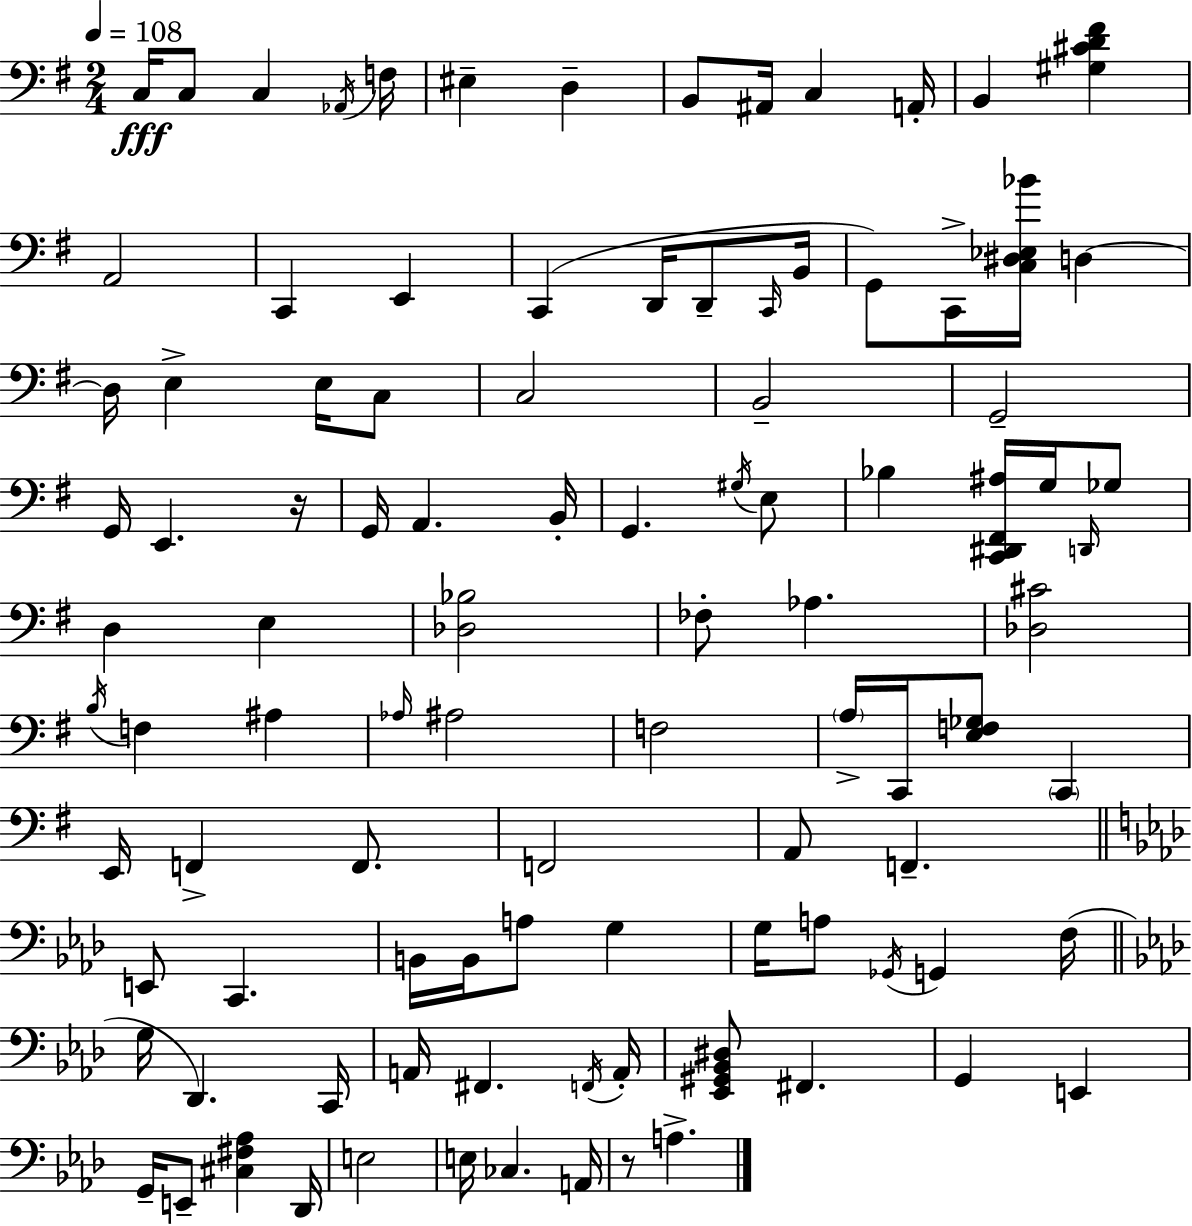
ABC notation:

X:1
T:
M:2/4
L:1/8
Q:1/4=108
K:G clef=bass
!fff!C,/2 C, C,2 {/_A,,/2} =F,/2 | !tenuto!^E,2 !tenuto!D,2 | B,, ^A,,/2 C,2 .=A,,/2 | B,,2 [^G,^CDF]2 |
A,,4 | C,,2 E,,2 | (C,,2 D,,/2 !tenuto!D,, {C,,/2} B,,/2 | G,,) !accent!C,,/2 [C,^D,_E,_B]/2 =D,2- |
D,/2 !accent!E,2 E,/2 C, | C,4 | !tenuto!B,,4 | !tenuto!G,,4 |
G,,/2 E,,3 z/2 | G,,/2 A,,3 .B,,/2 | G,,3 {/^G,/2} E, | _B,2 [C,,^D,,F,,^A,]/2 G,/2 {=D,,/2} _G, |
D,2 E,2 | [_D,_B,]4 | ._F, _A,3 | [_D,^C]4 |
{/B,/2} =F,2 ^A,2 | {_A,/2} ^A,4 | =F,4 | !accent!A,/2 C,,/2 [E,=F,_G,] C,,2 |
E,,/2 !accent!=F,,2 =F,,3/2 | =F,,4 | A,, !tenuto!=F,,3 ||
K:Fm clef=bass
=E,, C,,3 | =B,,/2 =B,,/2 =A, G,2 | G,/2 =A, {/_G,,/2} =G,,2 (F,/2 ||
K:Ab clef=bass
G,/2 D,,3) C,,/2 | =A,,/2 ^F,,3 {/=F,,/2} .=A,,/2 | [E,,^G,,B,,^D,] ^F,,3 | G,,2 =E,,2 |
!tenuto!G,,/2 !tenuto!=E,, [^C,^F,A,]2 D,,/2 | =E,4 | =E,/2 _C,3 =A,,/2 | z !accent!=A,3 |]